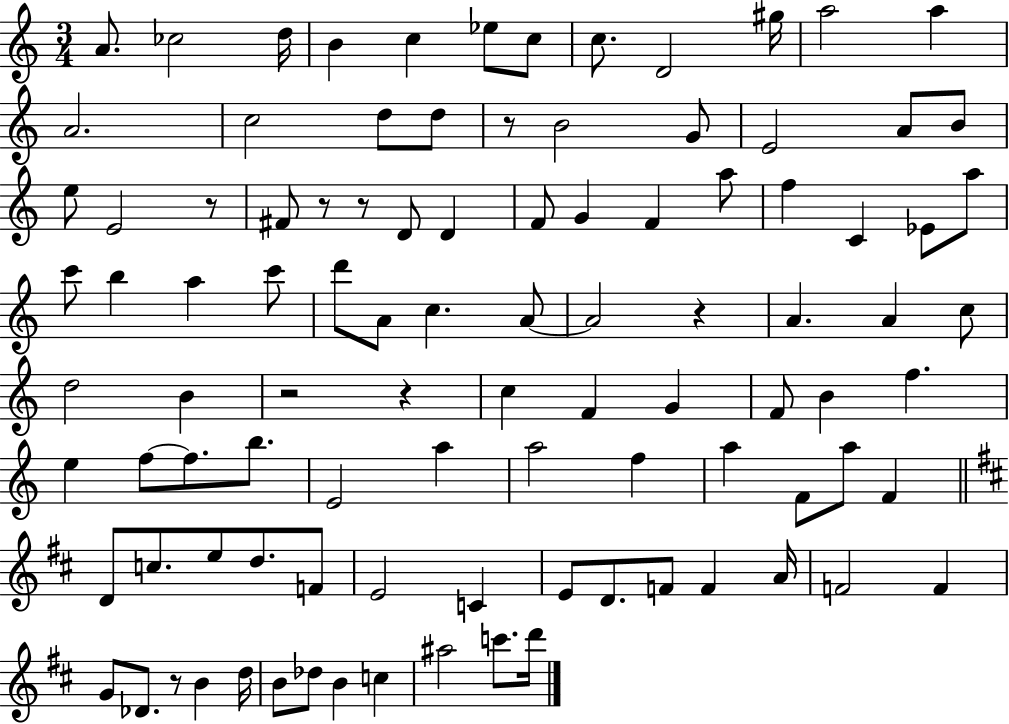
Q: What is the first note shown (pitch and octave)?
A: A4